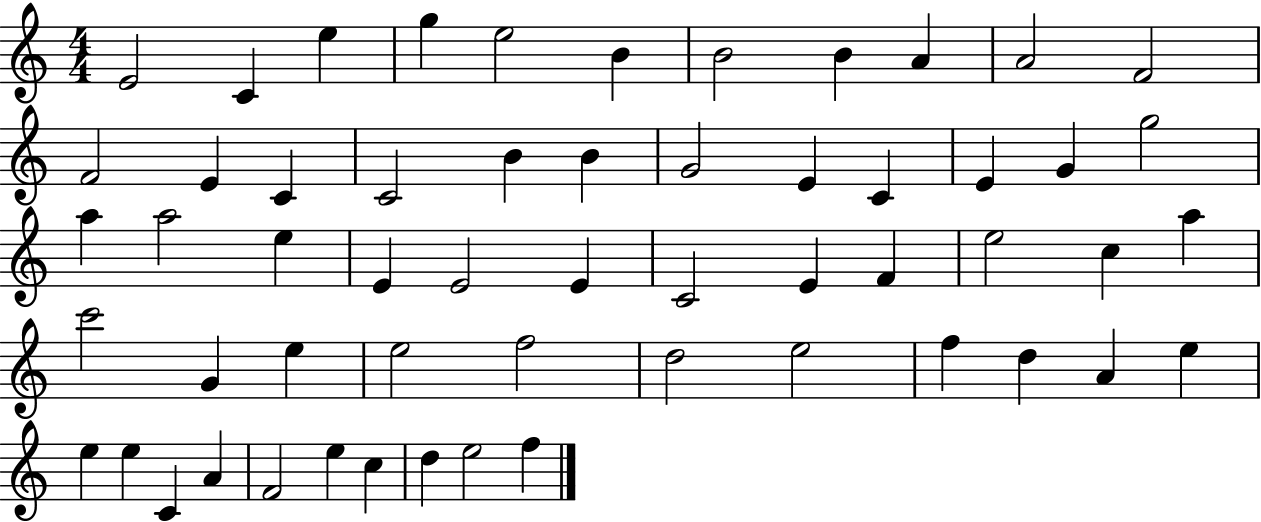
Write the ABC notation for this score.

X:1
T:
M:4/4
L:1/8
K:C
E4 C2 e2 | g2 e4 B2 | B4 B2 A2 | A4 F4 |
F4 E2 C2 | C4 B2 B2 | G4 E2 C2 | E2 G2 g4 |
a2 a4 e2 | E2 E4 E2 | C4 E2 F2 | e4 c2 a2 |
c'4 G2 e2 | e4 f4 | d4 e4 | f2 d2 A2 e2 |
e2 e2 C2 A2 | F4 e2 c2 | d2 e4 f2 |]